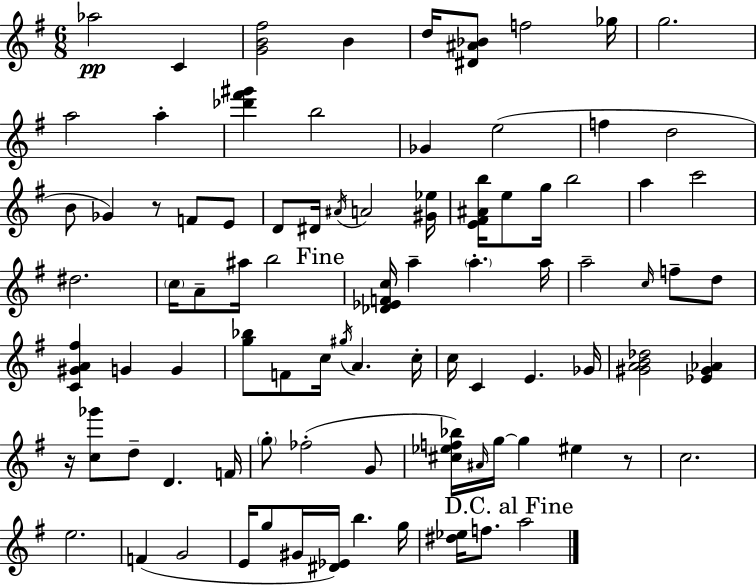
X:1
T:
M:6/8
L:1/8
K:Em
!pp!_a4 C2 | [GBf]4 B2 | d/2 [^D^A_B] =f4 _g/2 | g6 |
a4 .a2 | [_d'f'^g']2 b4 | _G2 (e4 | =f2 d4 |
B _G2) z =F E | D ^D/2 {/^A/2} =A4 [^G_e]/2 | [EF^Ab]/2 e g/2 b4 | a2 c'4 |
^d6 | c/2 !tenuto!A ^a/2 b4 "^Fine"| [_D_E=Fc]/2 !tenuto!a2 .a3 a/2 | !tenuto!a4 {c/2} !tenuto!=f d |
[C^GAf]2 =G2 =G2 | [g_b] =F c/2 {/^g/2} A3 .c/2 | c/2 C2 E3 _G/2 | [^GAB_d]4 [_E^G_A]2 |
z/2 [c_g'] !tenuto!d D3 =F/2 | .g (._f4 G | [^c_e=f_b]/2) {^A/2} g/2- g2 ^e2 z | c6 |
e6 | (=F2 G4 | E/2 g ^G/2 [^D_E]/2) b3 =g/2 | [^d_e]/2 =f3/2 a4 "^D.C. al Fine"|]